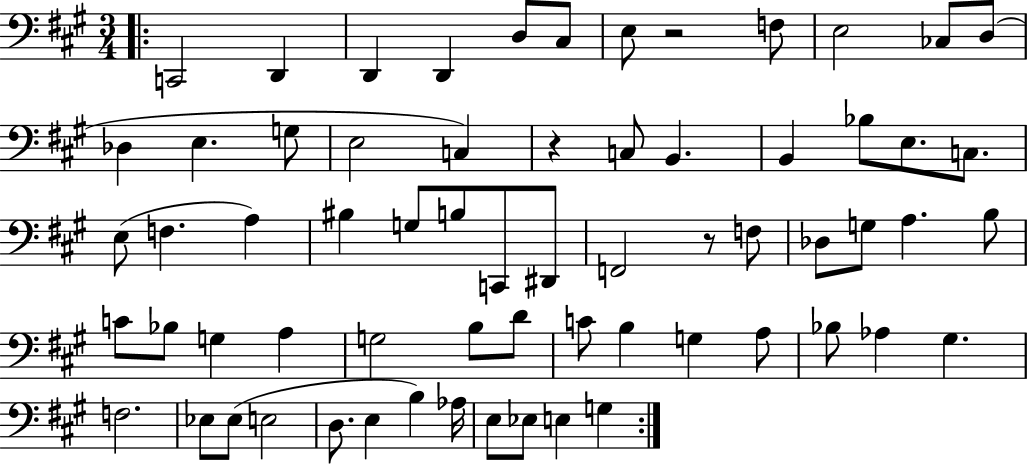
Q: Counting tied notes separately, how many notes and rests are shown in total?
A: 65